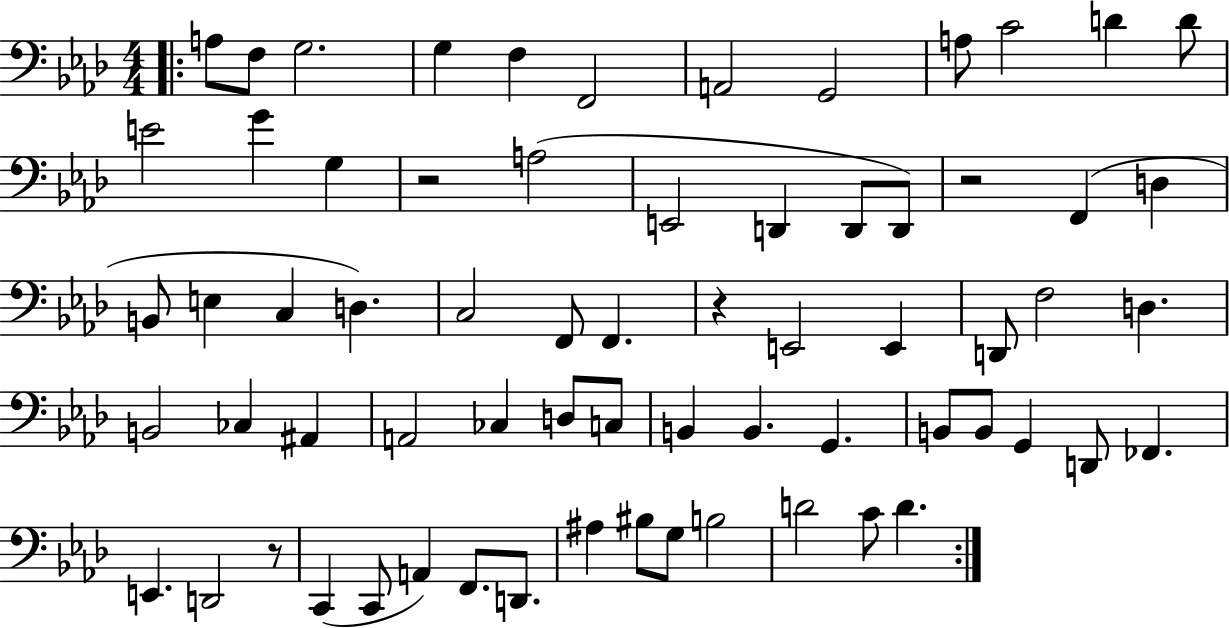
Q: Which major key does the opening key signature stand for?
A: Ab major